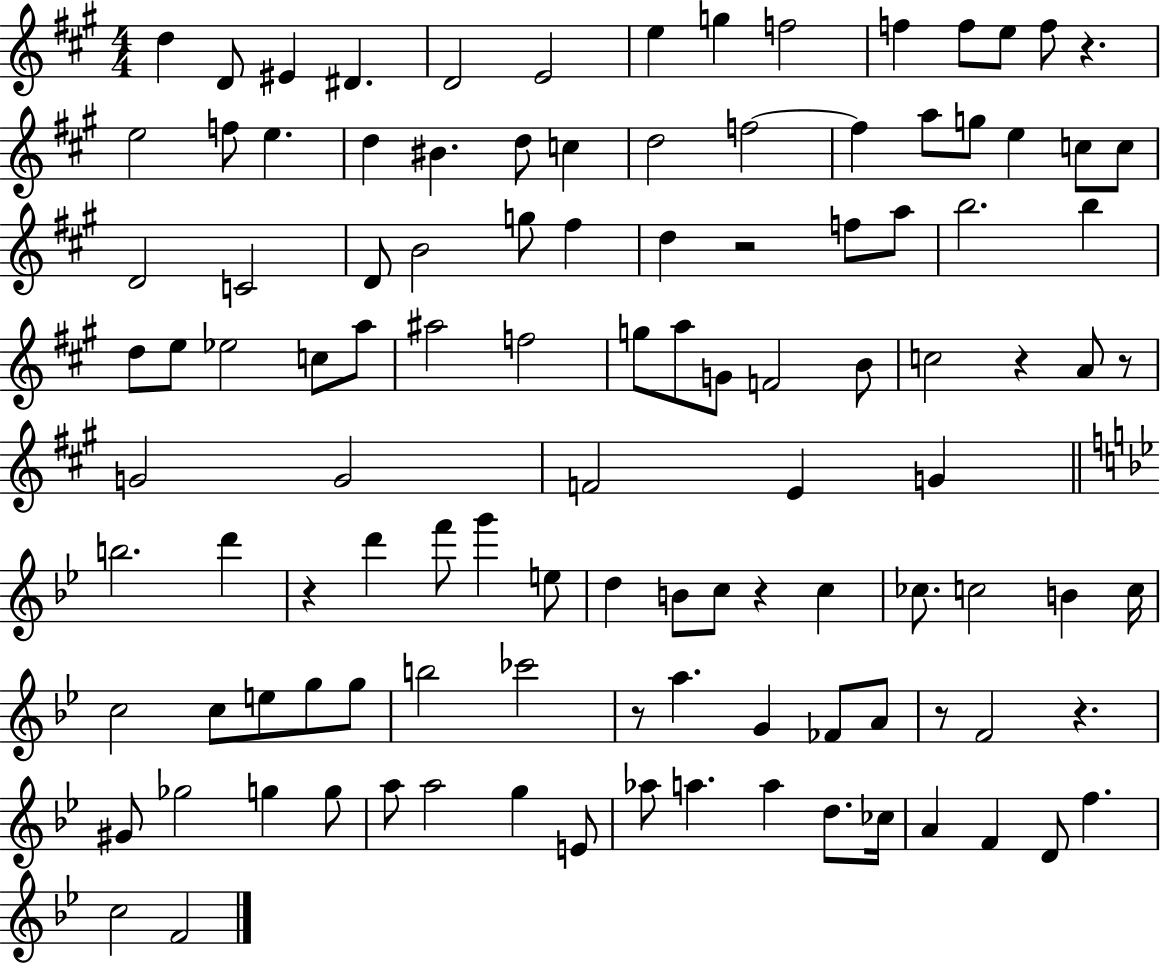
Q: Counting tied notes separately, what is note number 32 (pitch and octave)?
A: B4